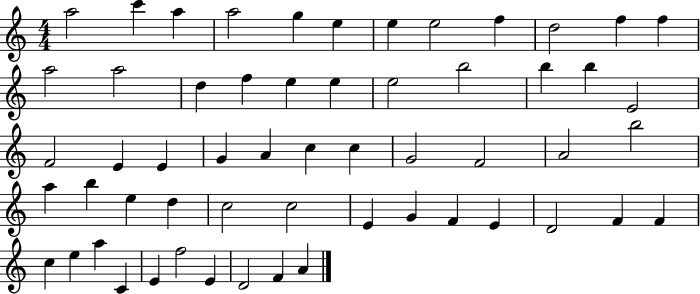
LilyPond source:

{
  \clef treble
  \numericTimeSignature
  \time 4/4
  \key c \major
  a''2 c'''4 a''4 | a''2 g''4 e''4 | e''4 e''2 f''4 | d''2 f''4 f''4 | \break a''2 a''2 | d''4 f''4 e''4 e''4 | e''2 b''2 | b''4 b''4 e'2 | \break f'2 e'4 e'4 | g'4 a'4 c''4 c''4 | g'2 f'2 | a'2 b''2 | \break a''4 b''4 e''4 d''4 | c''2 c''2 | e'4 g'4 f'4 e'4 | d'2 f'4 f'4 | \break c''4 e''4 a''4 c'4 | e'4 f''2 e'4 | d'2 f'4 a'4 | \bar "|."
}